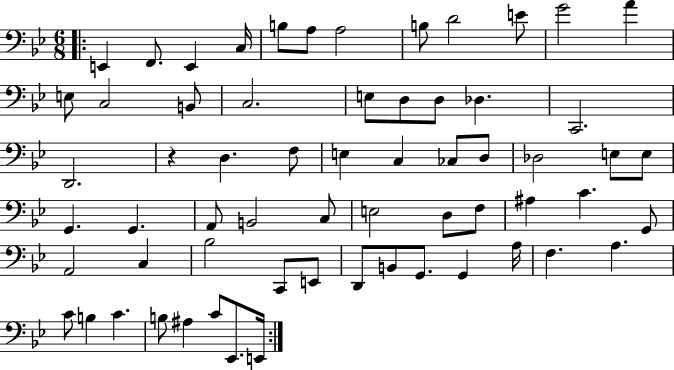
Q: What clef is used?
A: bass